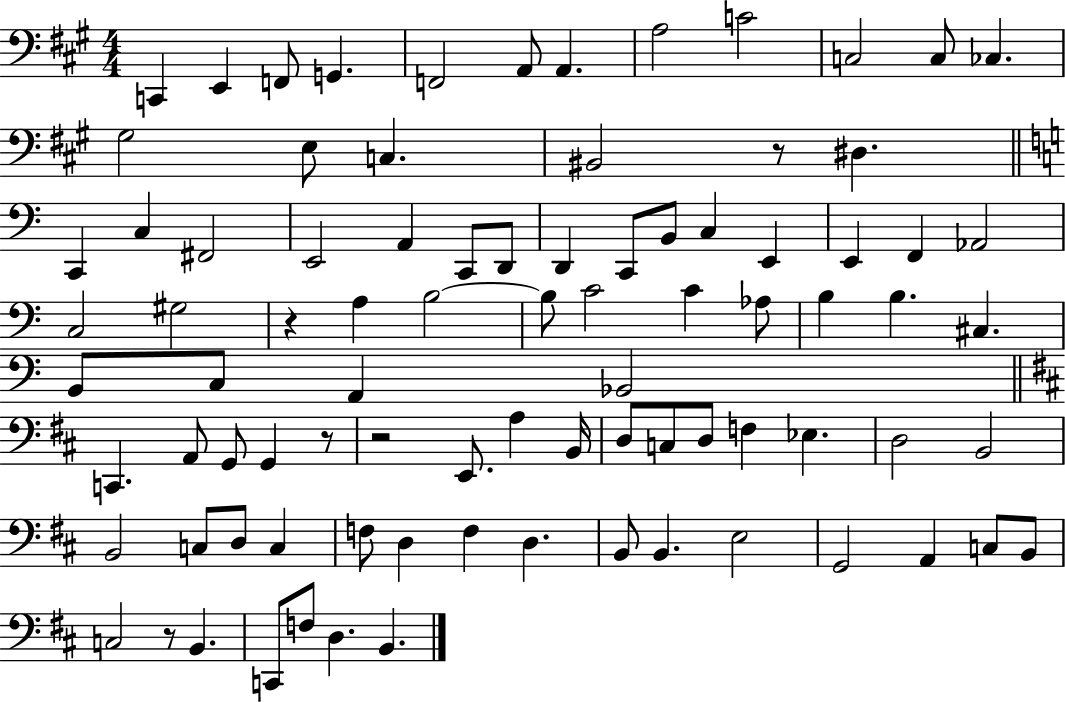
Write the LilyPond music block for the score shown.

{
  \clef bass
  \numericTimeSignature
  \time 4/4
  \key a \major
  c,4 e,4 f,8 g,4. | f,2 a,8 a,4. | a2 c'2 | c2 c8 ces4. | \break gis2 e8 c4. | bis,2 r8 dis4. | \bar "||" \break \key c \major c,4 c4 fis,2 | e,2 a,4 c,8 d,8 | d,4 c,8 b,8 c4 e,4 | e,4 f,4 aes,2 | \break c2 gis2 | r4 a4 b2~ | b8 c'2 c'4 aes8 | b4 b4. cis4. | \break b,8 c8 a,4 bes,2 | \bar "||" \break \key d \major c,4. a,8 g,8 g,4 r8 | r2 e,8. a4 b,16 | d8 c8 d8 f4 ees4. | d2 b,2 | \break b,2 c8 d8 c4 | f8 d4 f4 d4. | b,8 b,4. e2 | g,2 a,4 c8 b,8 | \break c2 r8 b,4. | c,8 f8 d4. b,4. | \bar "|."
}